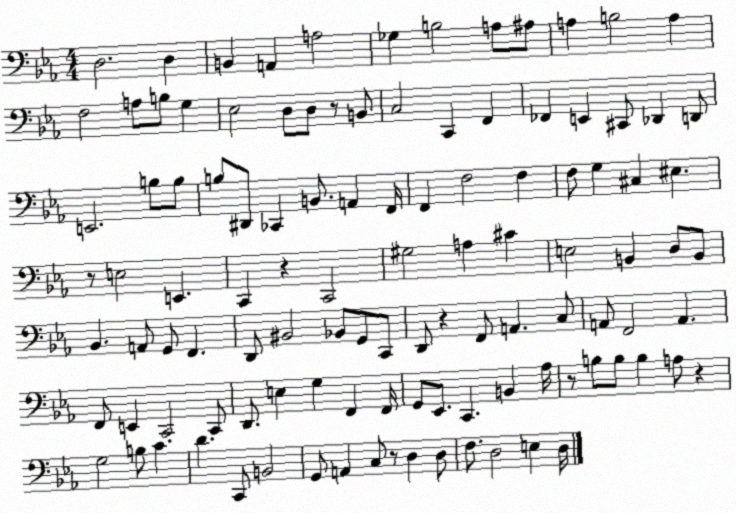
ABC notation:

X:1
T:
M:4/4
L:1/8
K:Eb clef=bass
D,6 D,2 | =B,,2 =A,,2 =A,4 | _G,2 =B,4 =A, ^A, | =A,2 =B,4 =A,2 |
F,4 =A, =B, G,2 | E,4 D, D, z =B,, | C,4 C,,2 F,,2 | _F,,2 =E,,2 ^C,, _D,,2 =D,, |
=E,,6 =B, =B, | =B, ^D,, _C,,2 =B,,3/2 =A,,2 F,,/2 | F,,2 F,4 F,2 | F, G,2 ^C,2 ^E,3 |
z =E,4 =E,,3 | C,,2 z2 C,,4 | ^G,4 =A,2 ^C2 | =E,4 =B,,2 D, =B,, |
B,,3 =A,, G,, F,,3 | D,, ^B,,4 _B,, G,, C,, | D,, z2 F,, =A,,3 C, | =A,, F,,4 =A,,3 |
F,, =E,,2 C,,4 C,, | D,,3/2 =E,2 G,2 F,,2 F,,/2 | G,, E,,3/2 C,,3 =B,,2 A,/2 | z =B, =B, =B,2 =A, z2 |
G,4 =B, C3 | D3 C,, =B,,4 | G,, =A,,2 C, z D,2 D, | F,3/2 D,4 =E,2 D,/2 |]